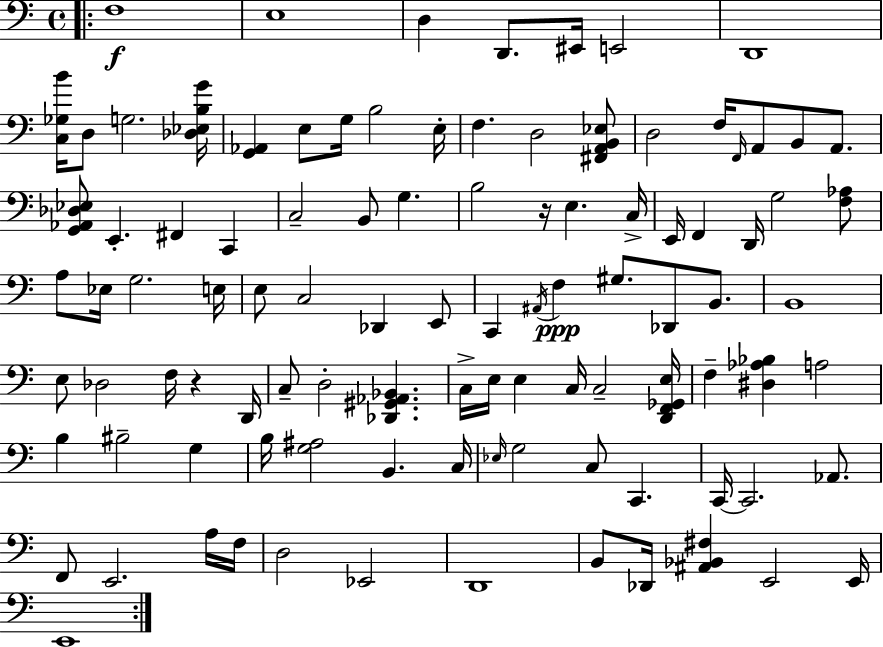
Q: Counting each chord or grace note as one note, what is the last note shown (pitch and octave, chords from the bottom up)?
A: E2